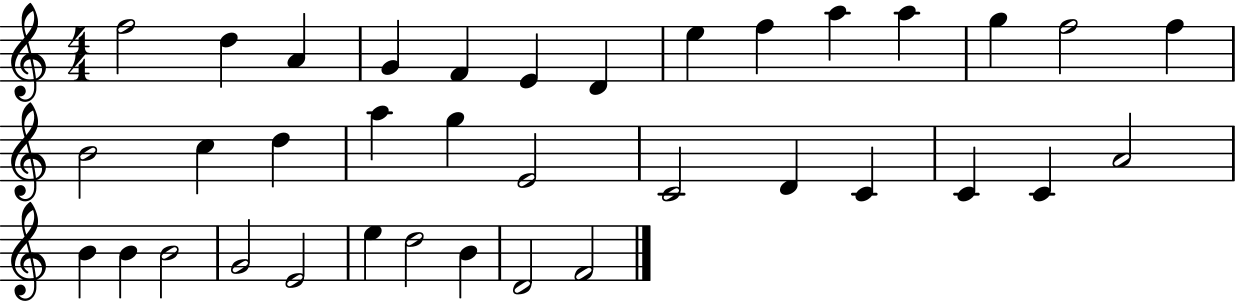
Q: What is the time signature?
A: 4/4